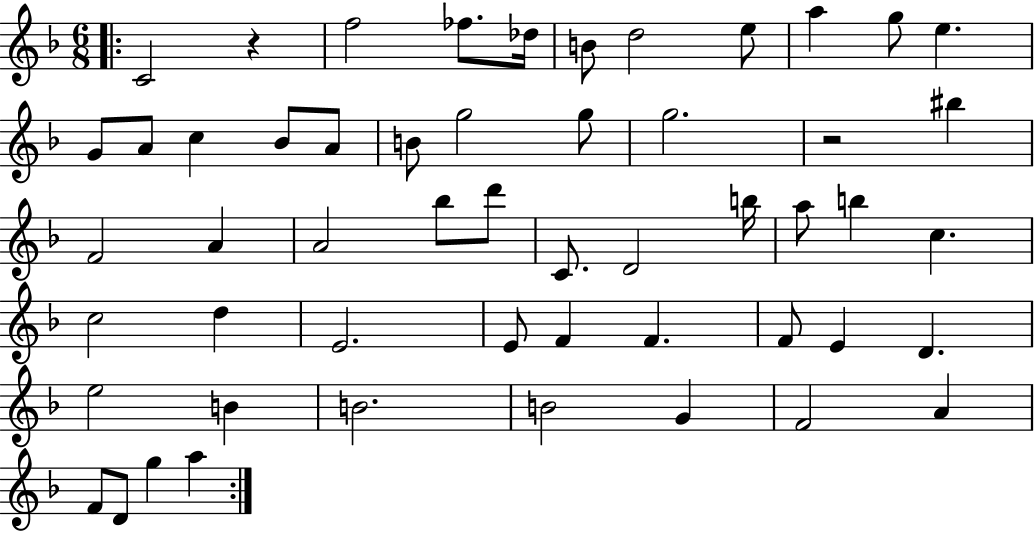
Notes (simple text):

C4/h R/q F5/h Fb5/e. Db5/s B4/e D5/h E5/e A5/q G5/e E5/q. G4/e A4/e C5/q Bb4/e A4/e B4/e G5/h G5/e G5/h. R/h B#5/q F4/h A4/q A4/h Bb5/e D6/e C4/e. D4/h B5/s A5/e B5/q C5/q. C5/h D5/q E4/h. E4/e F4/q F4/q. F4/e E4/q D4/q. E5/h B4/q B4/h. B4/h G4/q F4/h A4/q F4/e D4/e G5/q A5/q